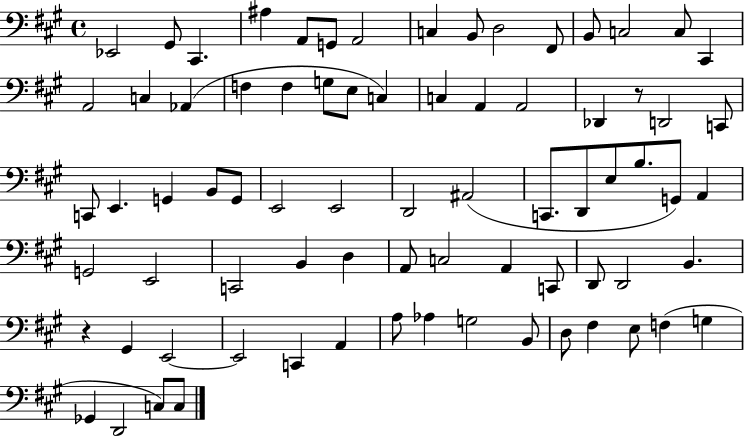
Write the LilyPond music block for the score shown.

{
  \clef bass
  \time 4/4
  \defaultTimeSignature
  \key a \major
  ees,2 gis,8 cis,4. | ais4 a,8 g,8 a,2 | c4 b,8 d2 fis,8 | b,8 c2 c8 cis,4 | \break a,2 c4 aes,4( | f4 f4 g8 e8 c4) | c4 a,4 a,2 | des,4 r8 d,2 c,8 | \break c,8 e,4. g,4 b,8 g,8 | e,2 e,2 | d,2 ais,2( | c,8. d,8 e8 b8. g,8) a,4 | \break g,2 e,2 | c,2 b,4 d4 | a,8 c2 a,4 c,8 | d,8 d,2 b,4. | \break r4 gis,4 e,2~ | e,2 c,4 a,4 | a8 aes4 g2 b,8 | d8 fis4 e8 f4( g4 | \break ges,4 d,2 c8) c8 | \bar "|."
}